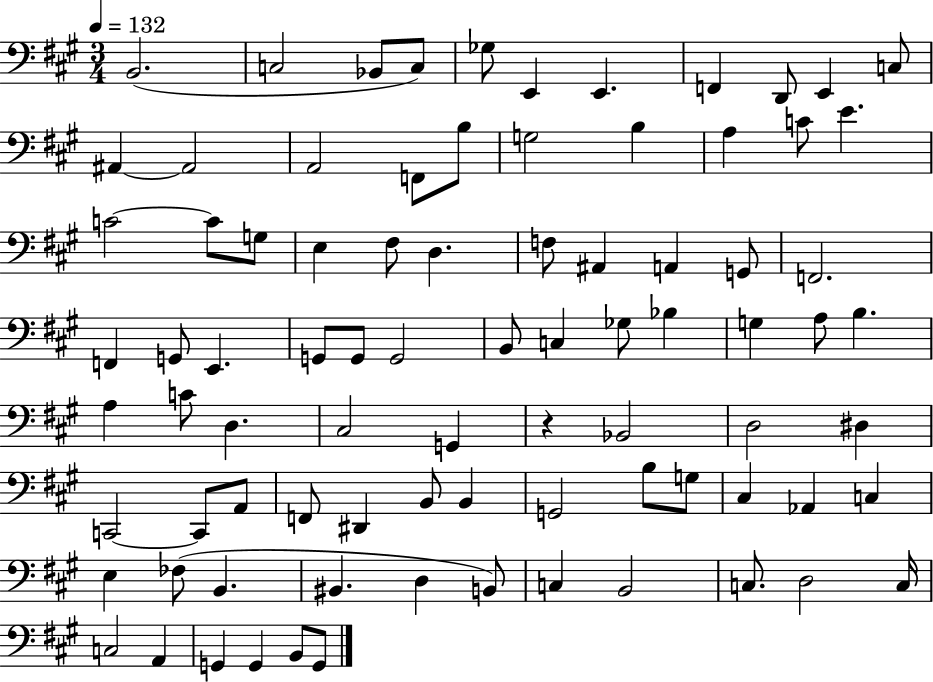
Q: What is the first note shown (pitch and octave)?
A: B2